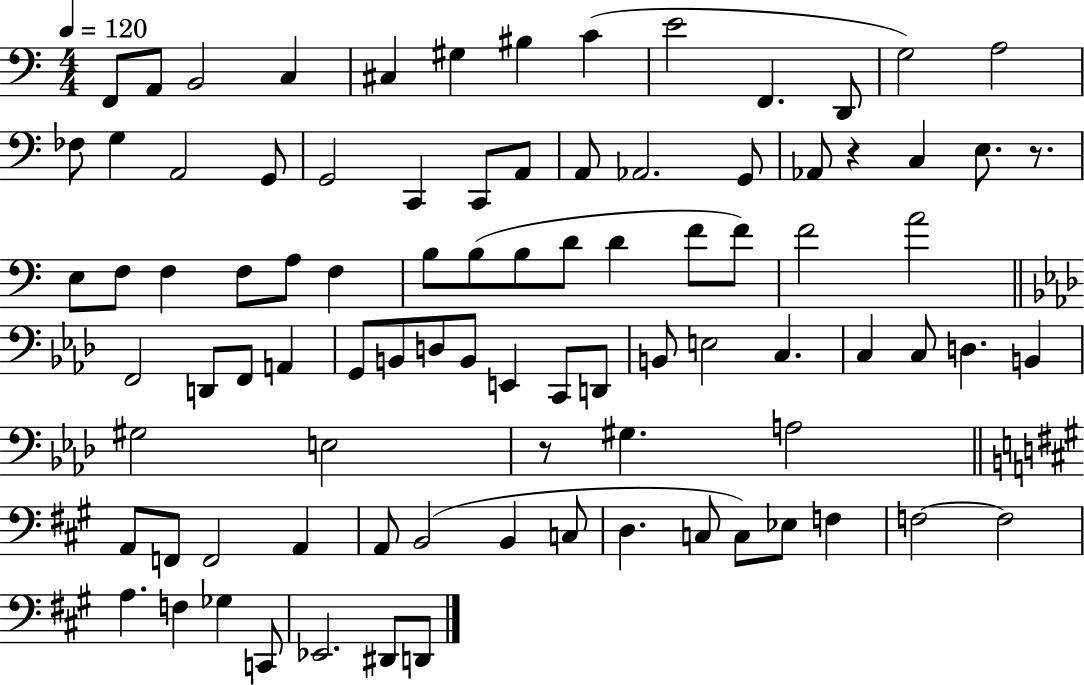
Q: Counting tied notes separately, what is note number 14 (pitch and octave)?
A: Fb3